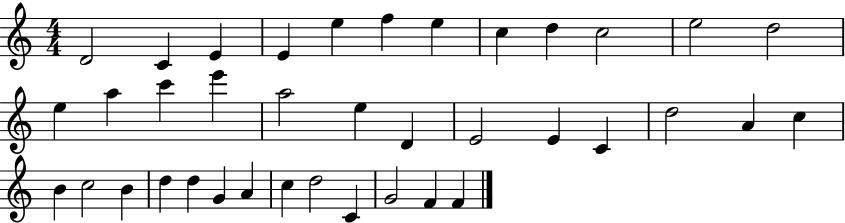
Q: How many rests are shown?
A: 0